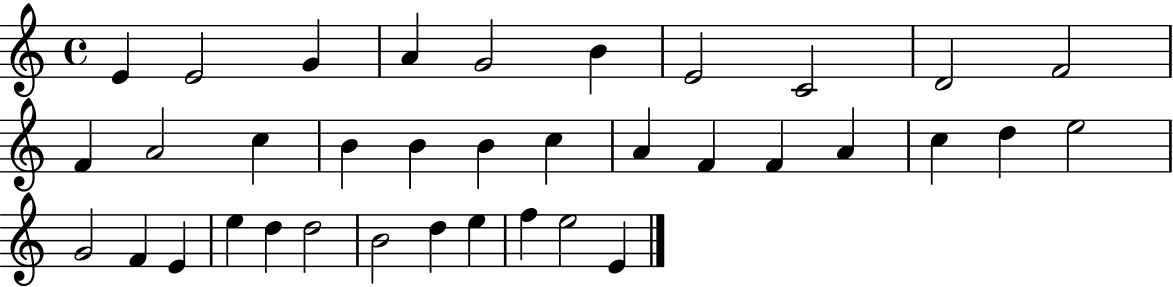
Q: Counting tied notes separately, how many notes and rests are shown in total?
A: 36